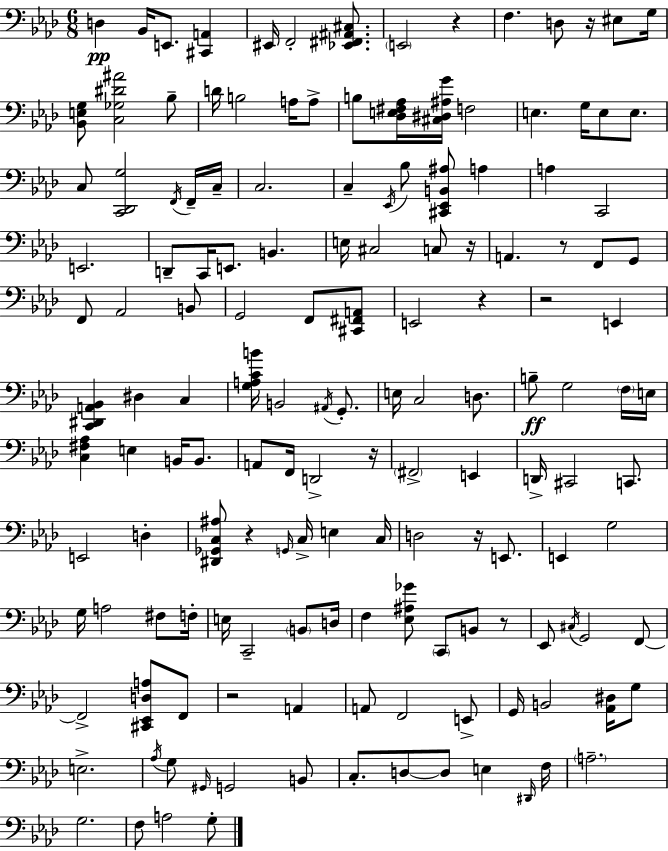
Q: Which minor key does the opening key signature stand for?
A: F minor